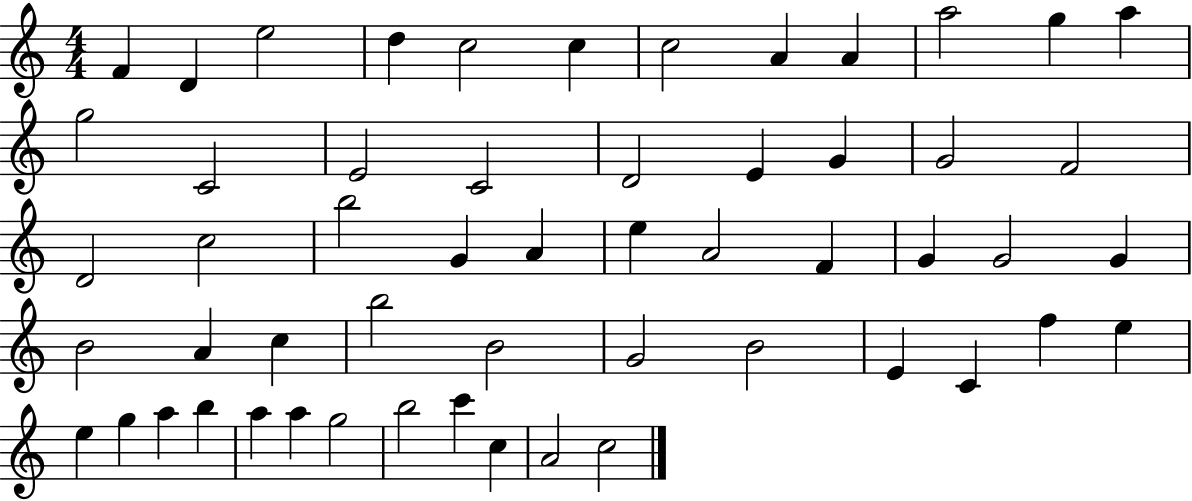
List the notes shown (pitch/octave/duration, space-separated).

F4/q D4/q E5/h D5/q C5/h C5/q C5/h A4/q A4/q A5/h G5/q A5/q G5/h C4/h E4/h C4/h D4/h E4/q G4/q G4/h F4/h D4/h C5/h B5/h G4/q A4/q E5/q A4/h F4/q G4/q G4/h G4/q B4/h A4/q C5/q B5/h B4/h G4/h B4/h E4/q C4/q F5/q E5/q E5/q G5/q A5/q B5/q A5/q A5/q G5/h B5/h C6/q C5/q A4/h C5/h